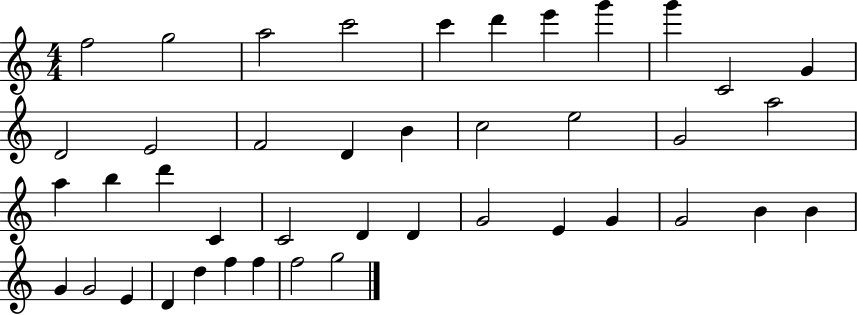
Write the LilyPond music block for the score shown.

{
  \clef treble
  \numericTimeSignature
  \time 4/4
  \key c \major
  f''2 g''2 | a''2 c'''2 | c'''4 d'''4 e'''4 g'''4 | g'''4 c'2 g'4 | \break d'2 e'2 | f'2 d'4 b'4 | c''2 e''2 | g'2 a''2 | \break a''4 b''4 d'''4 c'4 | c'2 d'4 d'4 | g'2 e'4 g'4 | g'2 b'4 b'4 | \break g'4 g'2 e'4 | d'4 d''4 f''4 f''4 | f''2 g''2 | \bar "|."
}